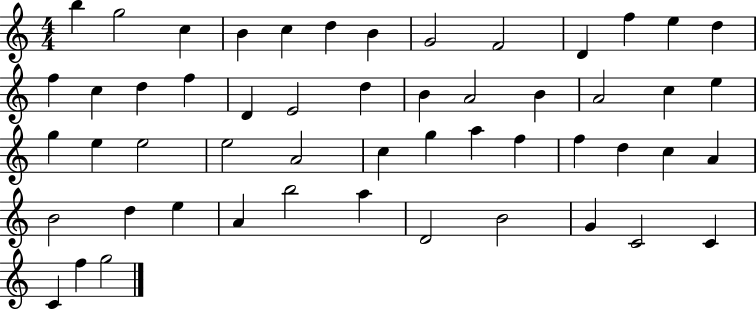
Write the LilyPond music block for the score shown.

{
  \clef treble
  \numericTimeSignature
  \time 4/4
  \key c \major
  b''4 g''2 c''4 | b'4 c''4 d''4 b'4 | g'2 f'2 | d'4 f''4 e''4 d''4 | \break f''4 c''4 d''4 f''4 | d'4 e'2 d''4 | b'4 a'2 b'4 | a'2 c''4 e''4 | \break g''4 e''4 e''2 | e''2 a'2 | c''4 g''4 a''4 f''4 | f''4 d''4 c''4 a'4 | \break b'2 d''4 e''4 | a'4 b''2 a''4 | d'2 b'2 | g'4 c'2 c'4 | \break c'4 f''4 g''2 | \bar "|."
}